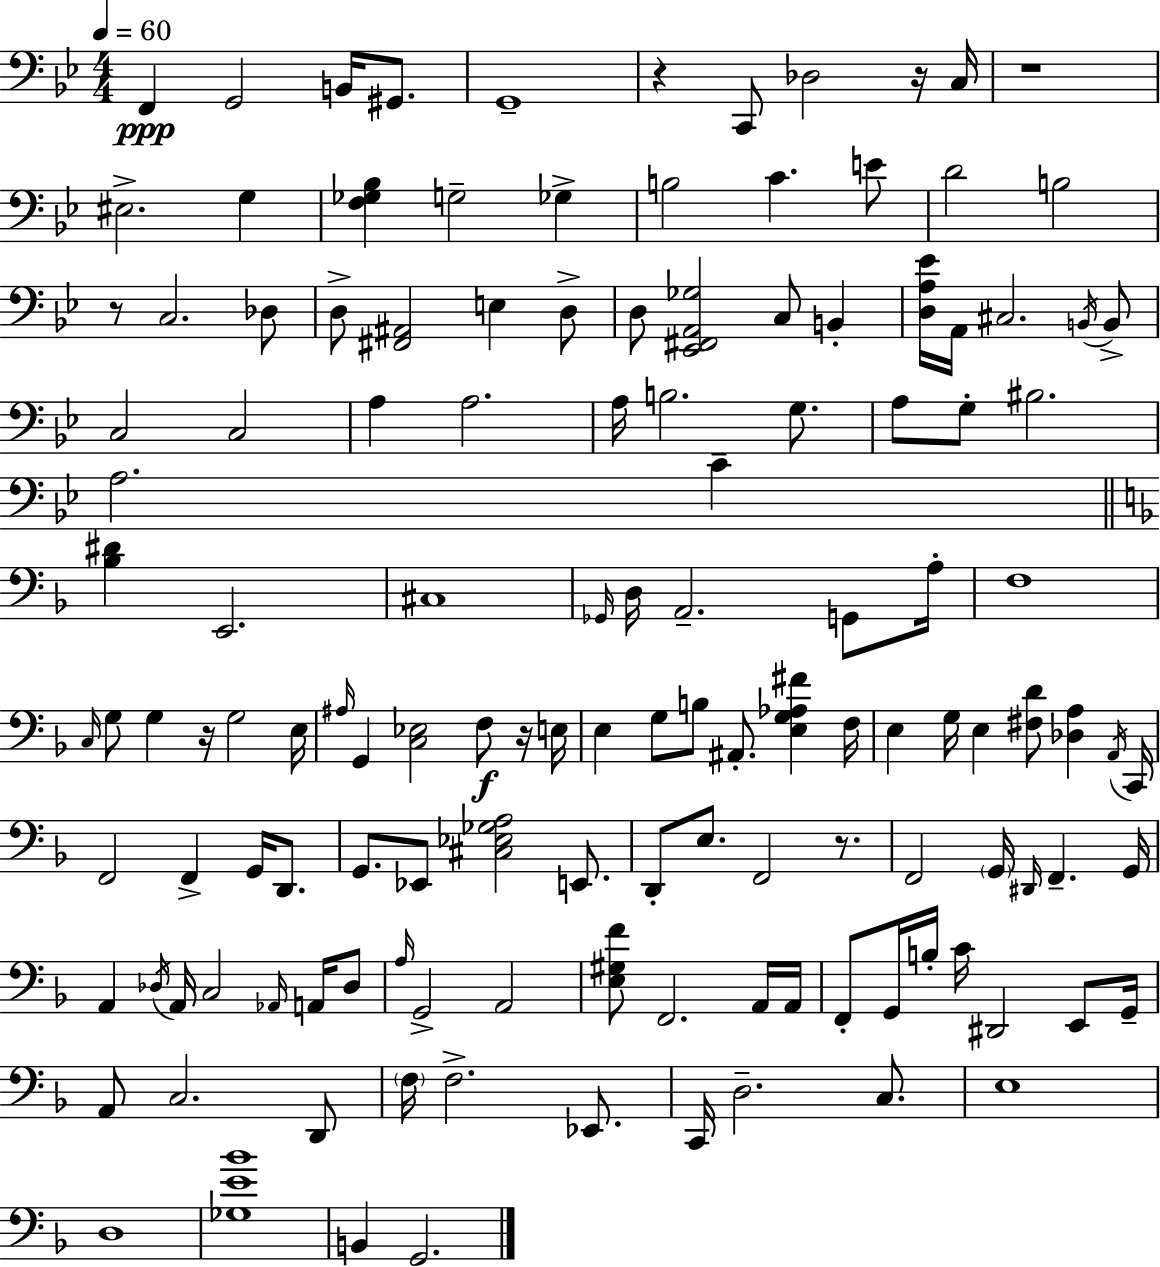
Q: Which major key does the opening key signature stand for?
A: Bb major